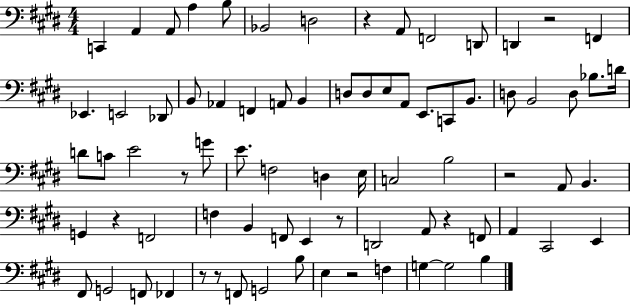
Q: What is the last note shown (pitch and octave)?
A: B3